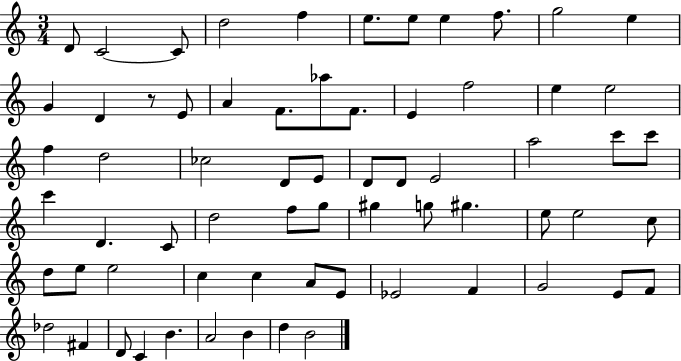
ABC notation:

X:1
T:
M:3/4
L:1/8
K:C
D C4- C | d4 f2 | e3/2 e e2 f3/2 | g4 e2 |
G2 D2 z E | A2 F3/2 _a F3/2 | E2 f4 | e2 e4 |
f2 d4 | _c4 D E | D D E4 | a4 c' c' |
c'2 D3 C | d4 f g | ^g2 =g ^g3 | e e4 c |
d e e4 | c2 c2 A E | _E4 F2 | G4 E F |
_d4 ^F2 | D C2 B3 | A4 B2 | d2 B4 |]